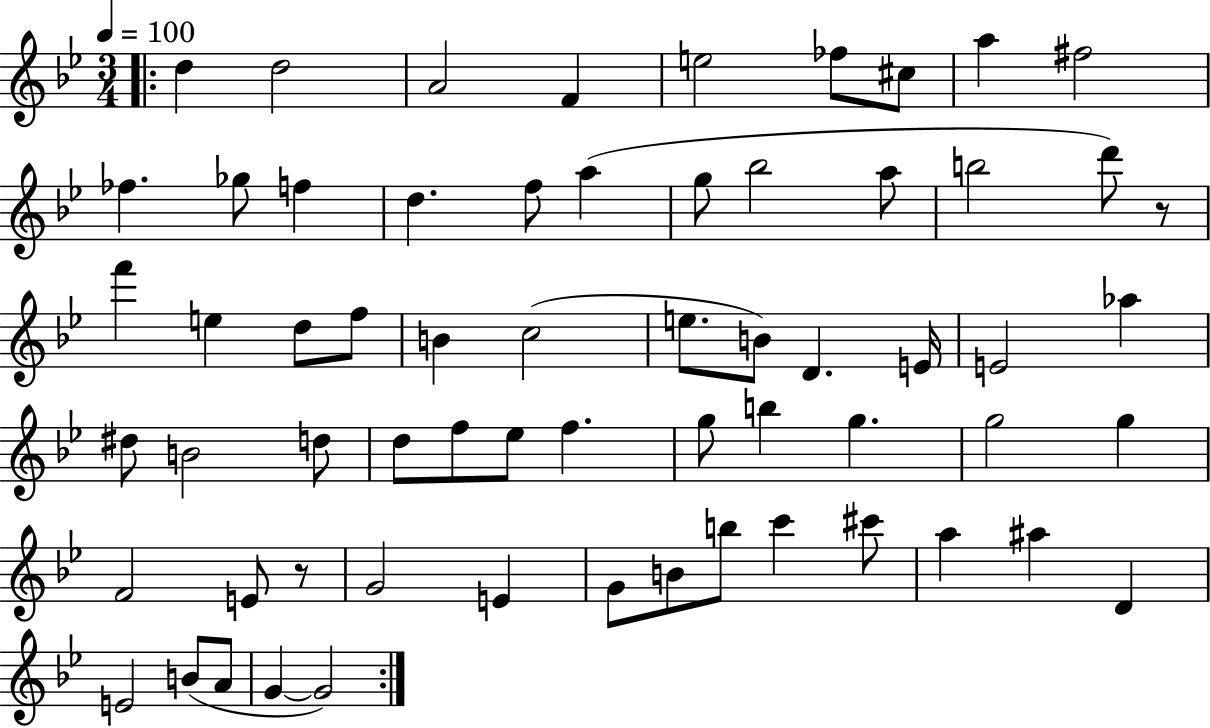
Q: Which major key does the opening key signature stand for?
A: Bb major